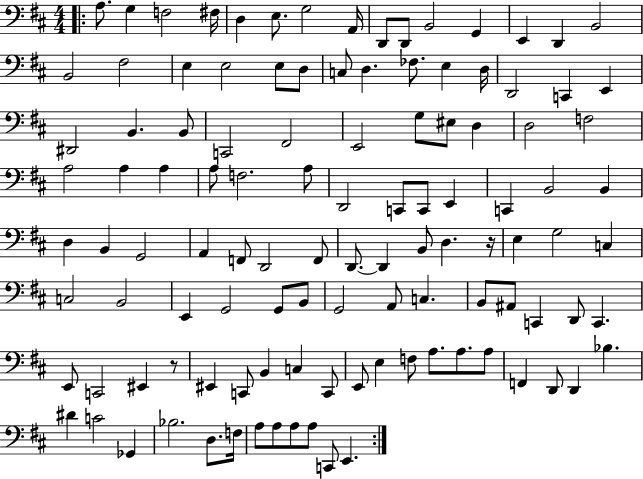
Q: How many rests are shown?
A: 2